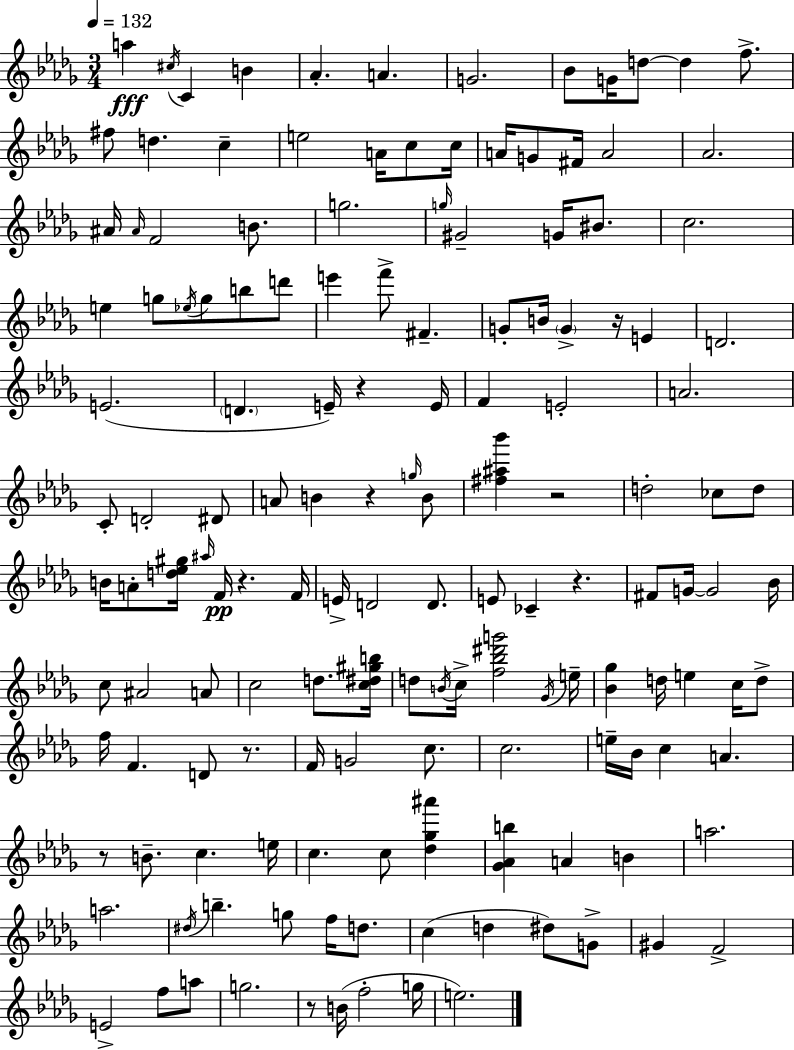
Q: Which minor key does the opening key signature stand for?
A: Bb minor